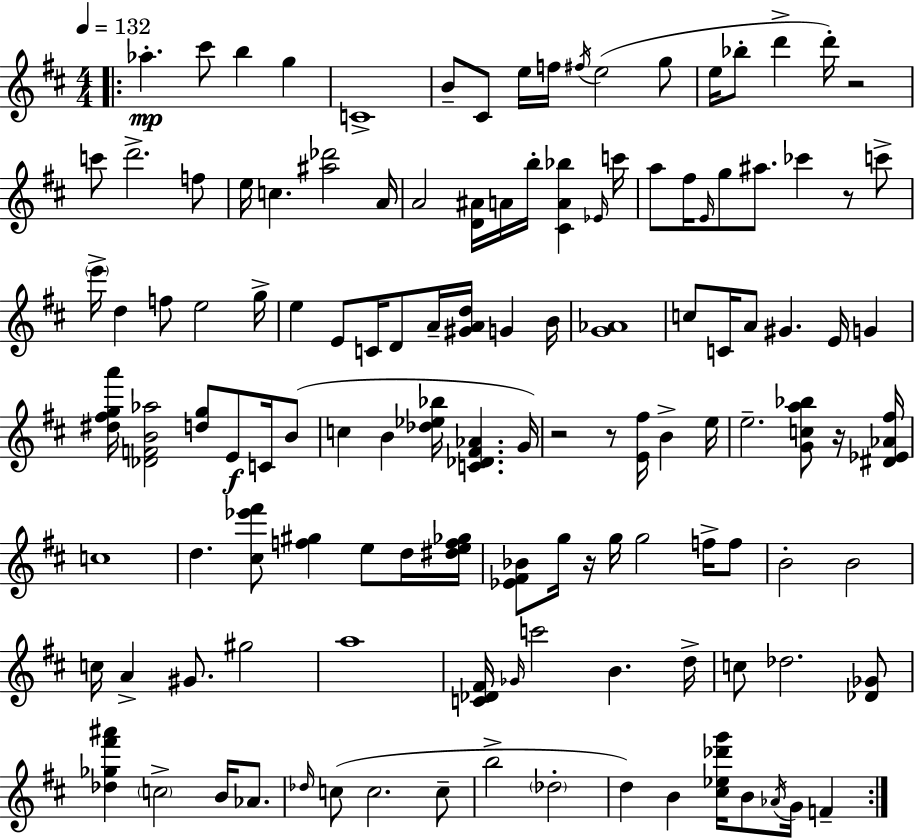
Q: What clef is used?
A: treble